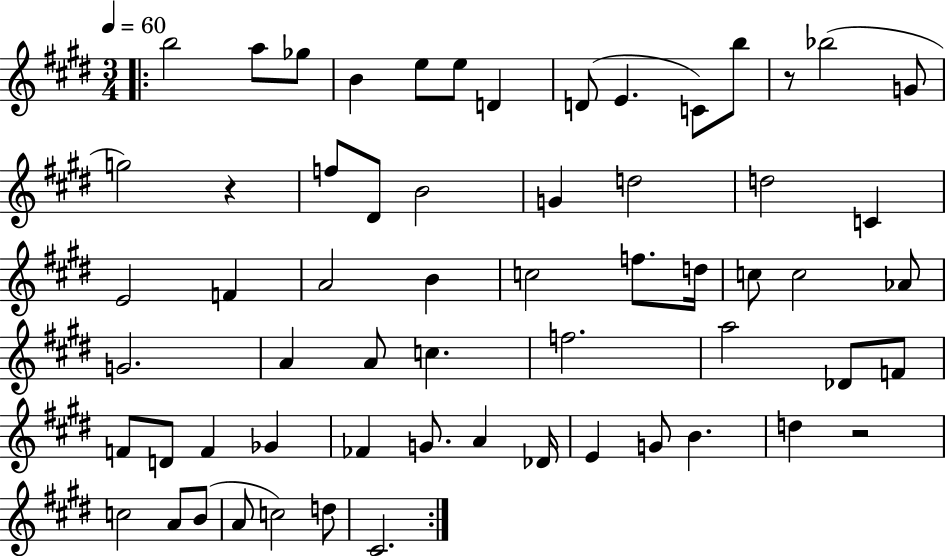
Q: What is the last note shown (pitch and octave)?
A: C#4